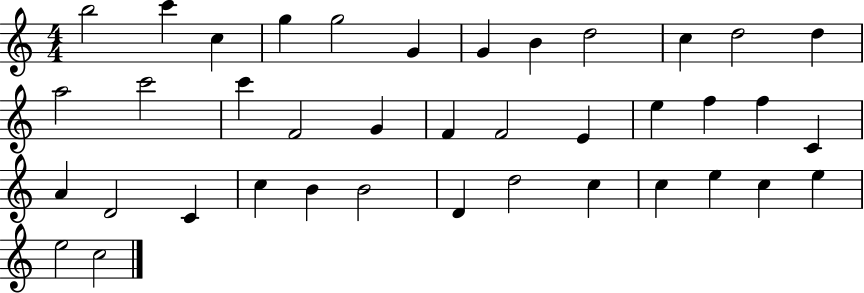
{
  \clef treble
  \numericTimeSignature
  \time 4/4
  \key c \major
  b''2 c'''4 c''4 | g''4 g''2 g'4 | g'4 b'4 d''2 | c''4 d''2 d''4 | \break a''2 c'''2 | c'''4 f'2 g'4 | f'4 f'2 e'4 | e''4 f''4 f''4 c'4 | \break a'4 d'2 c'4 | c''4 b'4 b'2 | d'4 d''2 c''4 | c''4 e''4 c''4 e''4 | \break e''2 c''2 | \bar "|."
}